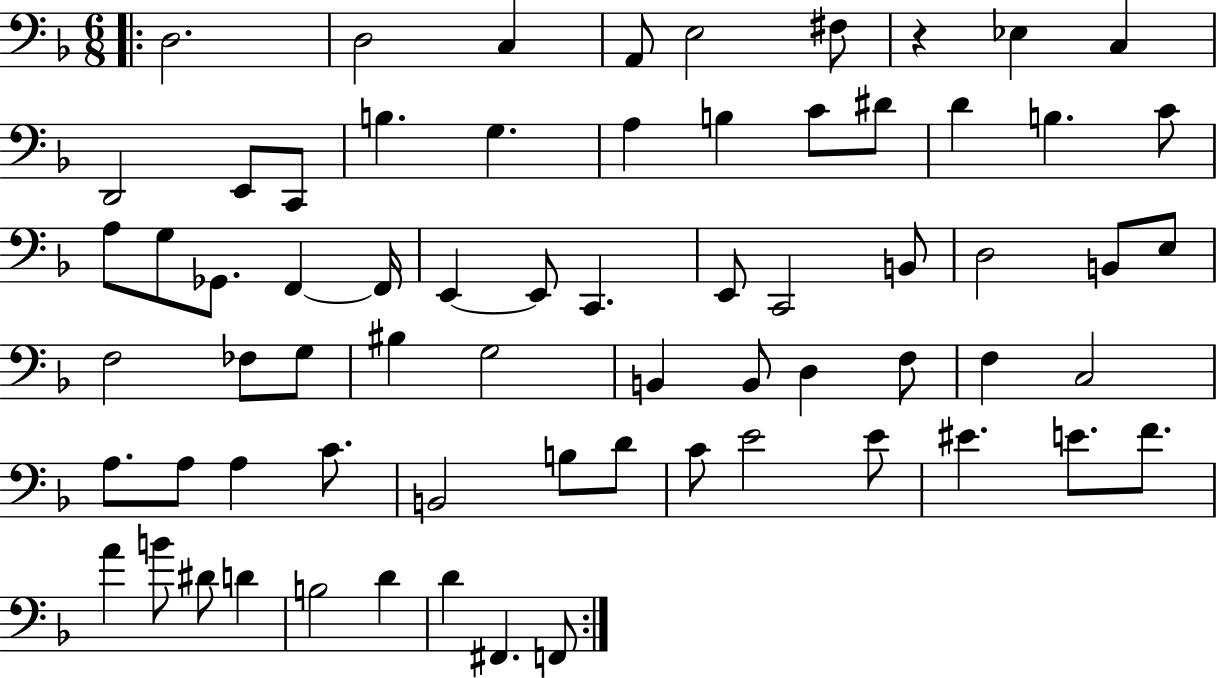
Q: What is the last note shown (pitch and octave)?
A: F2